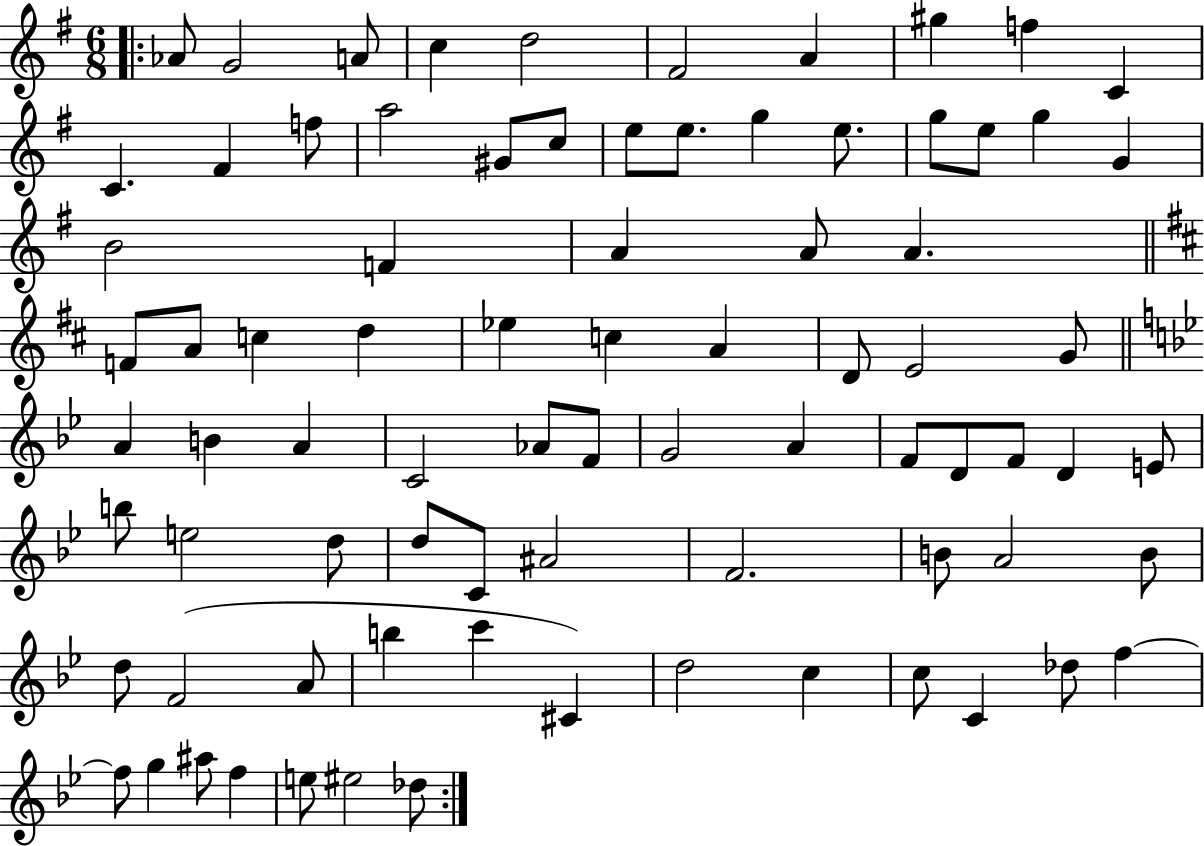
X:1
T:
M:6/8
L:1/8
K:G
|: _A G4 =A | c2 d4 | F4 A2 | ^g2 =f2 C2 |
C3 F2 =f | a4 ^G c | e e3/2 g2 e3/2 | g e g2 G2 |
B4 =F2 | A2 A A3 ||
K:Bm
=F A =c2 d2 | _e2 =c2 A2 | D E4 G ||
K:Gm
A2 =B2 A2 | C4 _A F | G4 A2 | F D F D2 =E |
=b =e4 d | d C ^A4 | F6 | =B A4 =B |
d (F4 A | =b2 c'2 ^C2) | d4 c2 | c C2 _d f2- |
f g2 ^a f2 | =e ^e4 _d :|